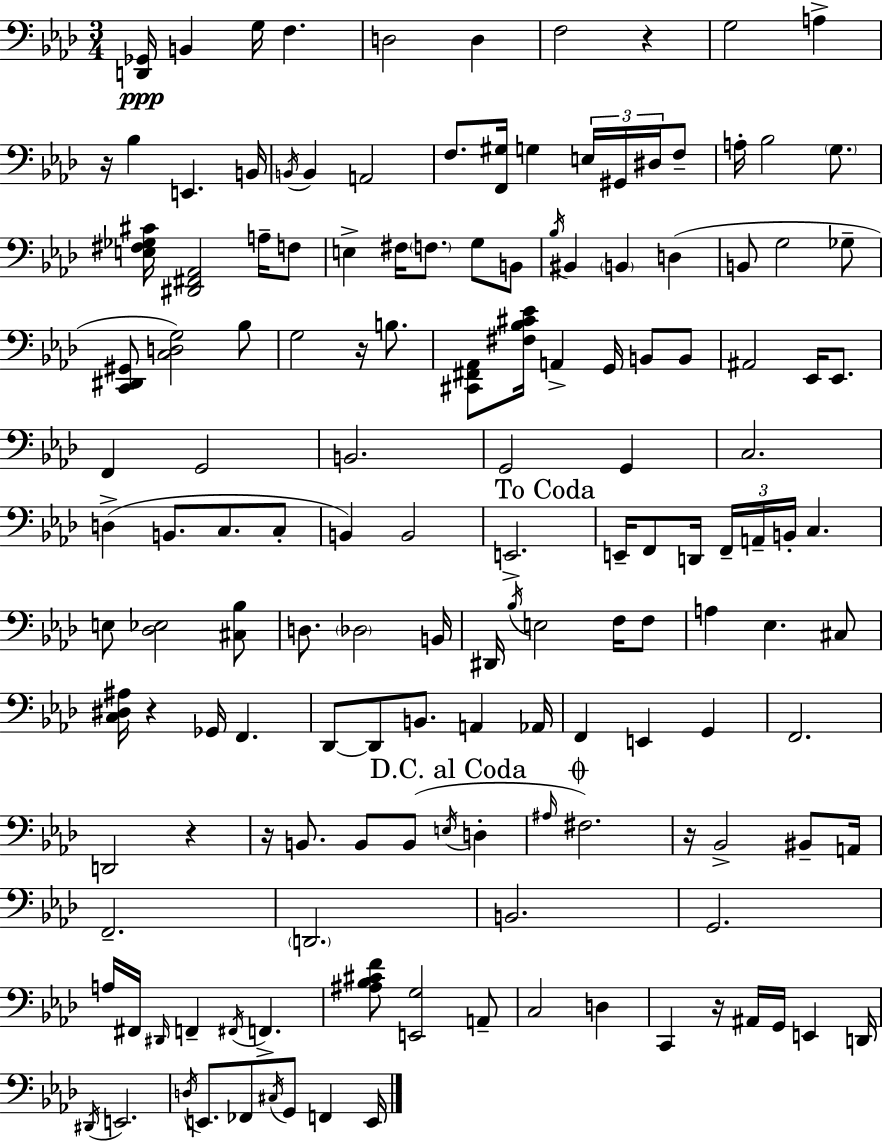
[D2,Gb2]/s B2/q G3/s F3/q. D3/h D3/q F3/h R/q G3/h A3/q R/s Bb3/q E2/q. B2/s {B2/s} B2/q A2/h F3/e. [F2,G#3]/s G3/q 3(E3/s G#2/s D#3/s) F3/e A3/s Bb3/h G3/e. [E3,F#3,Gb3,C#4]/s [D#2,F#2,Ab2]/h A3/s F3/e E3/q F#3/s F3/e. G3/e B2/e {Bb3/s} B#2/q B2/q D3/q B2/e G3/h Gb3/e [C2,D#2,G#2]/e [C3,D3,G3]/h Bb3/e G3/h R/s B3/e. [C#2,F#2,Ab2]/e [F#3,Bb3,C#4,Eb4]/s A2/q G2/s B2/e B2/e A#2/h Eb2/s Eb2/e. F2/q G2/h B2/h. G2/h G2/q C3/h. D3/q B2/e. C3/e. C3/e B2/q B2/h E2/h. E2/s F2/e D2/s 3(F2/s A2/s B2/s) C3/q. E3/e [Db3,Eb3]/h [C#3,Bb3]/e D3/e. Db3/h B2/s D#2/s {Bb3/s} E3/h F3/s F3/e A3/q Eb3/q. C#3/e [C3,D#3,A#3]/s R/q Gb2/s F2/q. Db2/e Db2/e B2/e. A2/q Ab2/s F2/q E2/q G2/q F2/h. D2/h R/q R/s B2/e. B2/e B2/e {E3/s} D3/q {A#3/s} F#3/h. R/s Bb2/h B#2/e A2/s F2/h. D2/h. B2/h. G2/h. A3/s F#2/s {D#2/s} F2/q {F#2/s} F2/q. [A#3,Bb3,C#4,F4]/e [E2,G3]/h A2/e C3/h D3/q C2/q R/s A#2/s G2/s E2/q D2/s {D#2/s} E2/h. {D3/s} E2/e. Fb2/e {C#3/s} G2/e F2/q E2/s